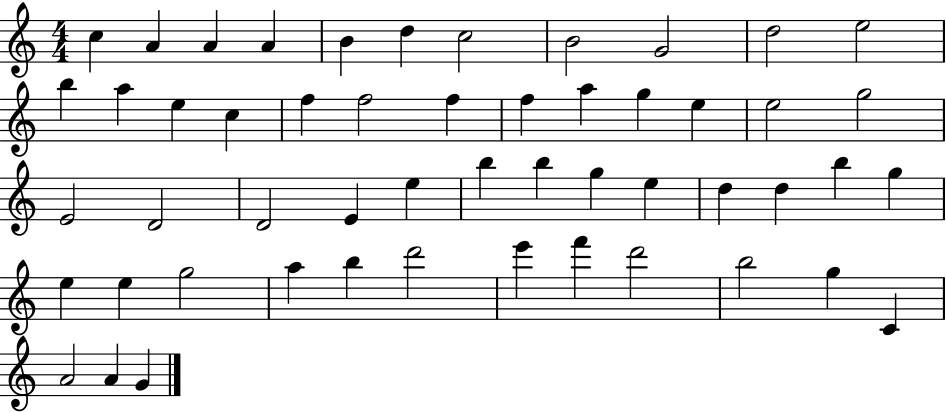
{
  \clef treble
  \numericTimeSignature
  \time 4/4
  \key c \major
  c''4 a'4 a'4 a'4 | b'4 d''4 c''2 | b'2 g'2 | d''2 e''2 | \break b''4 a''4 e''4 c''4 | f''4 f''2 f''4 | f''4 a''4 g''4 e''4 | e''2 g''2 | \break e'2 d'2 | d'2 e'4 e''4 | b''4 b''4 g''4 e''4 | d''4 d''4 b''4 g''4 | \break e''4 e''4 g''2 | a''4 b''4 d'''2 | e'''4 f'''4 d'''2 | b''2 g''4 c'4 | \break a'2 a'4 g'4 | \bar "|."
}